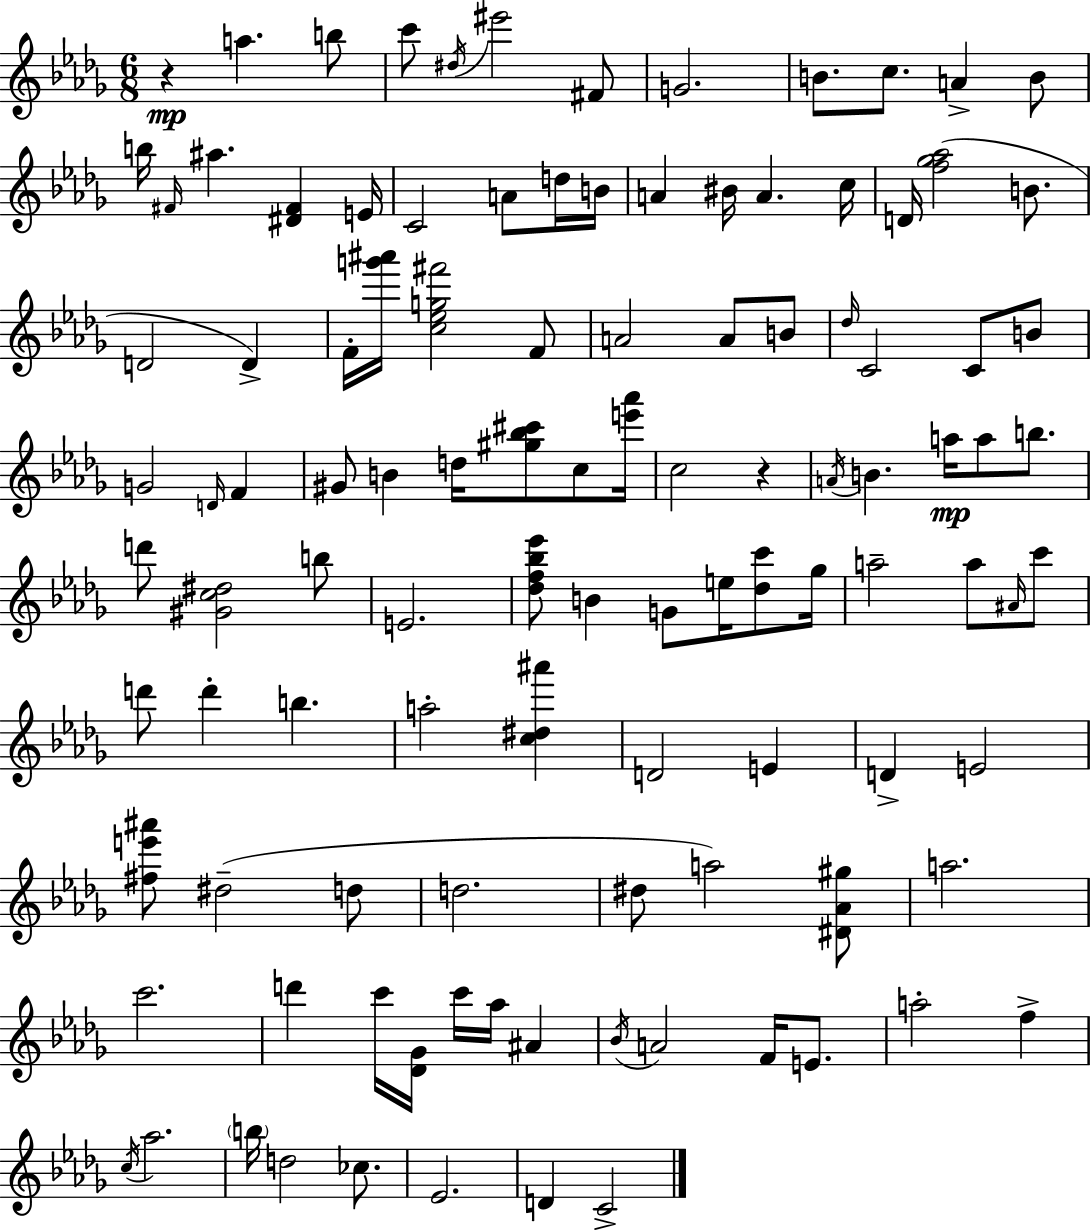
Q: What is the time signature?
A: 6/8